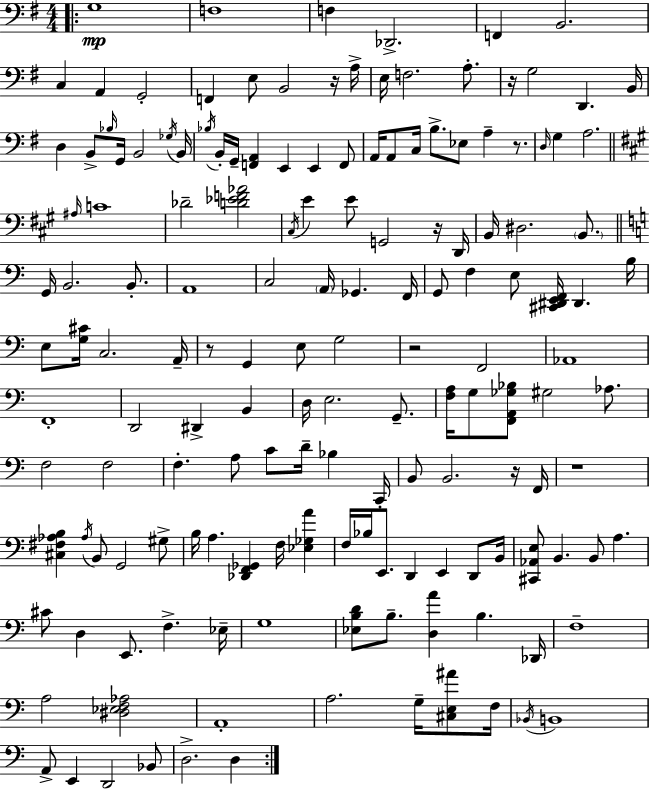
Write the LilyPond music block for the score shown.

{
  \clef bass
  \numericTimeSignature
  \time 4/4
  \key e \minor
  \repeat volta 2 { \bar ".|:" g1\mp | f1 | f4 des,2.-> | f,4 b,2. | \break c4 a,4 g,2-. | f,4 e8 b,2 r16 a16-> | e16 f2. a8.-. | r16 g2 d,4. b,16 | \break d4 b,8-> \grace { bes16 } g,16 b,2 \acciaccatura { ges16 } b,16 | \acciaccatura { bes16 } b,16-. g,16-- <f, a,>4 e,4 e,4 f,8 | a,16 a,8 c16 b8.-> ees8 a4-- r8. | \grace { d16 } g4 a2. | \break \bar "||" \break \key a \major \grace { ais16 } c'1 | des'2-- <d' ees' f' aes'>2 | \acciaccatura { cis16 } e'4 e'8 g,2 r16 d,16 | b,16 dis2. \parenthesize b,8. | \break \bar "||" \break \key c \major g,16 b,2. b,8.-. | a,1 | c2 \parenthesize a,16 ges,4. f,16 | g,8 f4 e8 <cis, dis, e, f,>16 dis,4. b16 | \break e8 <g cis'>16 c2. a,16-- | r8 g,4 e8 g2 | r2 f,2 | aes,1 | \break f,1-. | d,2 dis,4-> b,4 | d16 e2. g,8.-- | <f a>16 g8 <f, a, ges bes>8 gis2 aes8. | \break f2 f2 | f4.-. a8 c'8 d'16-- bes4 c,16-. | b,8 b,2. r16 f,16 | r1 | \break <cis fis aes b>4 \acciaccatura { aes16 } b,8 g,2 gis8-> | b16 a4. <des, f, ges,>4 f16 <ees ges a'>4 | f16 bes16 e,8. d,4 e,4 d,8 b,16 | <cis, aes, e>8 b,4. b,8 a4. | \break cis'8 d4 e,8. f4.-> ees16-- | g1 | <ees b d'>8 b8.-- <d a'>4 b4. des,16 | f1-- | \break a2 <dis ees f aes>2 | a,1-. | a2. g16-- <cis e ais'>8 f16 | \acciaccatura { bes,16 } b,1 | \break a,8-> e,4 d,2 bes,8 | d2.-> d4 | }
}